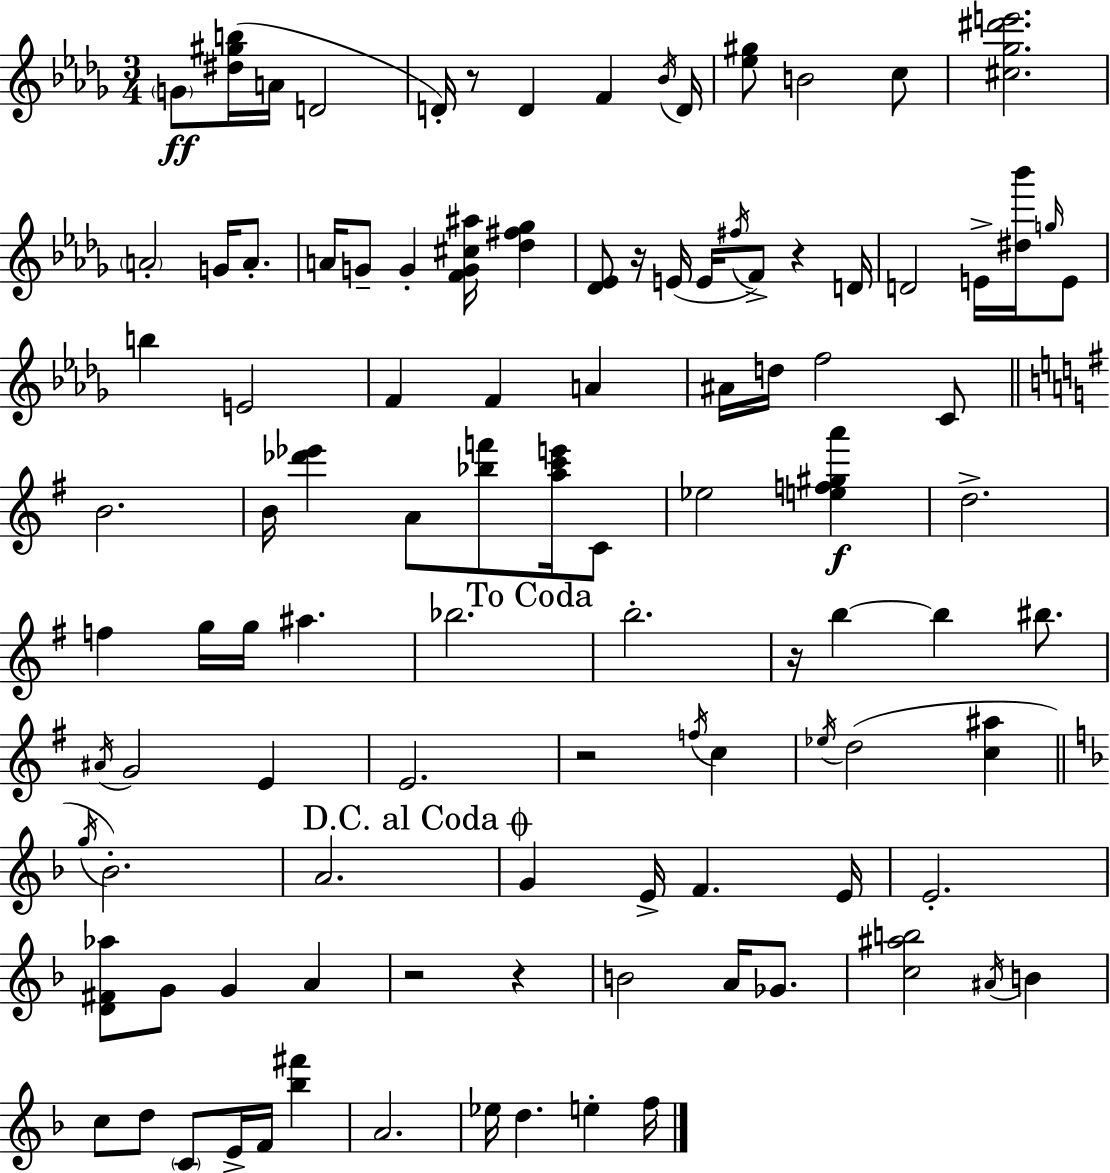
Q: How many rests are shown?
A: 7